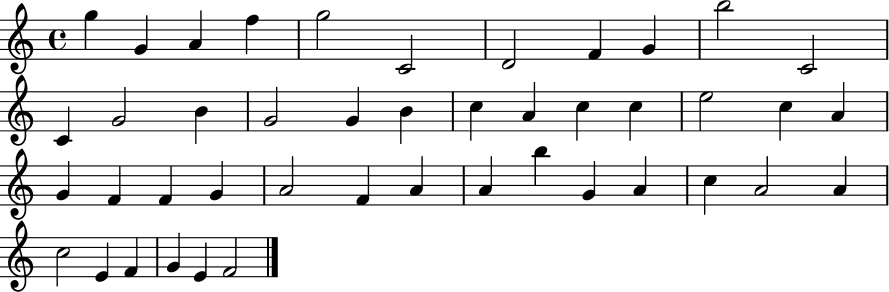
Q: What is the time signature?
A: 4/4